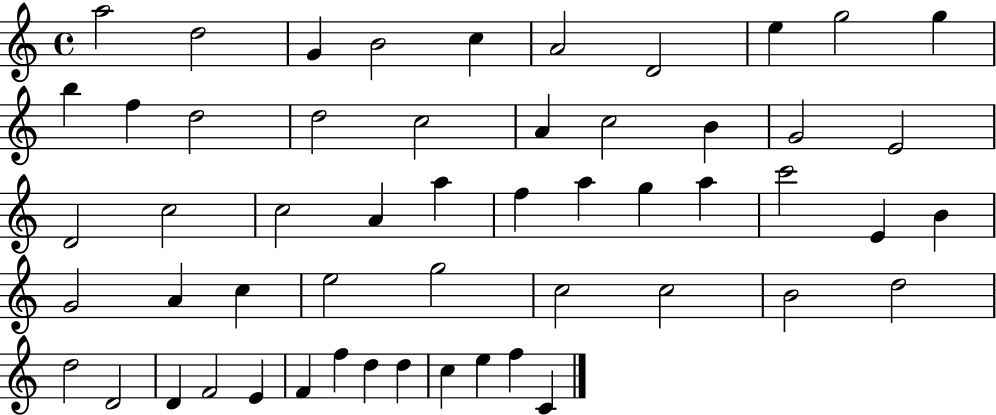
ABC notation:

X:1
T:
M:C
L:1/8
K:C
a4 d4 | G2 B4 c2 | A4 D4 | e2 g4 g2 |
b2 f2 d4 | d4 c4 | A2 c4 B2 | G4 E4 |
D4 c4 | c4 A2 a2 | f2 a2 g2 a2 | c'4 E2 B2 |
G4 A2 c2 | e4 g4 | c4 c4 | B4 d4 |
d4 D4 | D2 F4 E2 | F2 f2 d2 d2 | c2 e2 f2 C2 |]